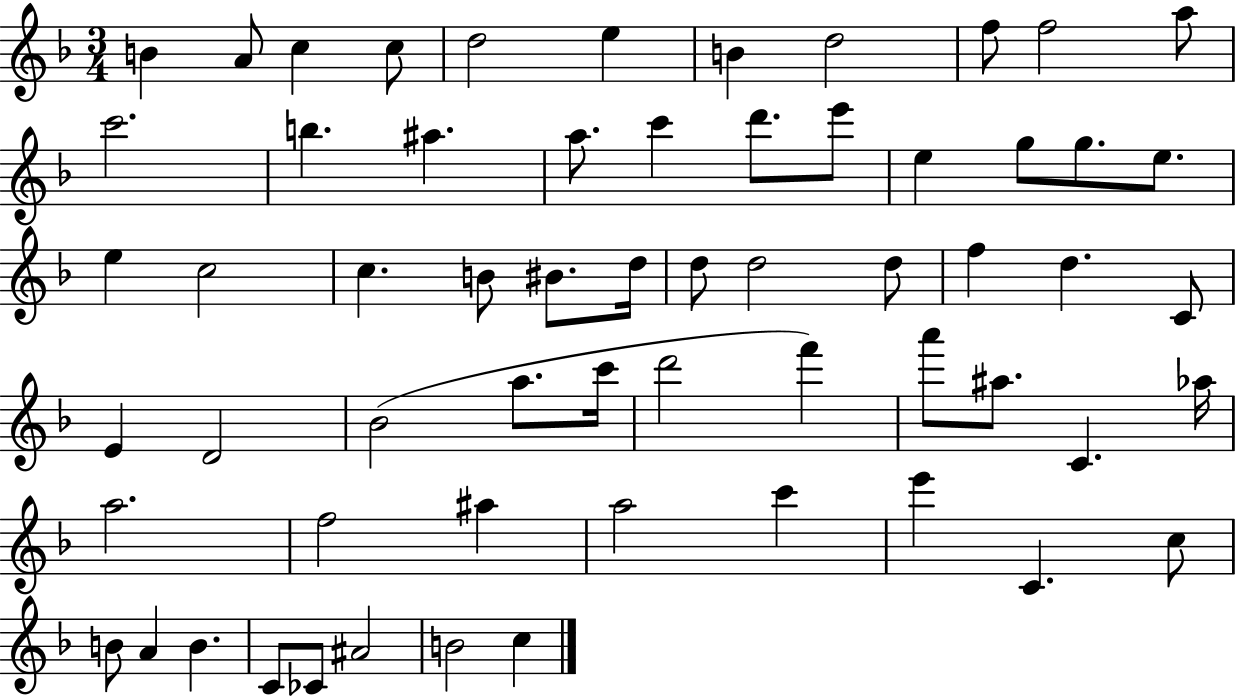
X:1
T:
M:3/4
L:1/8
K:F
=B2 A c2 c | d4 e2 | =B2 d4 | f f4 a |
c'6 | =b3 ^a3 | a3/2 c'2 d'3/2 e' | e2 g g3/2 e3/2 |
e2 c4 | c3 =B ^B3/2 d/2 | d d4 d | f2 d3 C |
E2 D4 | (B4 a3/2 c'/2 | d'4 f'2) | a' ^a3/2 C3 _a/2 |
a6 | f4 ^a2 | a4 c'2 | e'2 C3 c |
=B A2 =B3 | C _C ^A4 | =B4 c2 |]